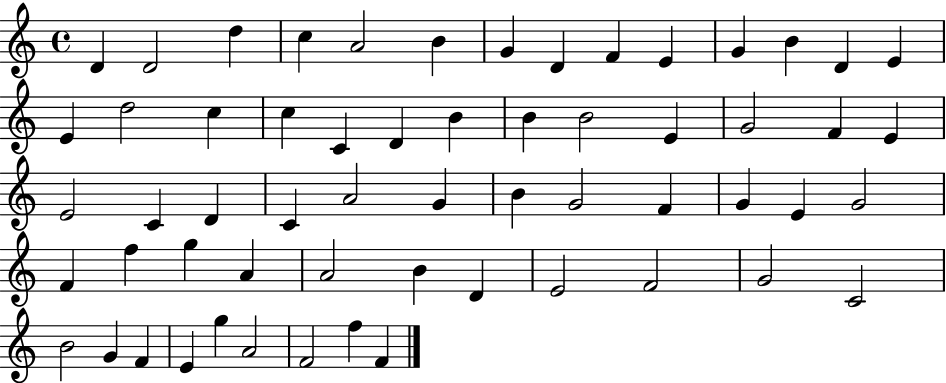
X:1
T:
M:C
L:1/8
K:C
D2 D4 d2 | c2 A4 B2 | G2 D2 F2 E2 | G2 B2 D2 E2 |
E2 d4 c2 | c2 C2 D2 B2 | B2 B4 E2 | G4 F2 E2 |
E4 C2 D2 | C2 A4 G2 | B2 G4 F2 | G2 E2 G4 |
F2 f2 g2 A2 | A4 B2 D2 | E4 F4 | G4 C4 |
B4 G2 F2 | E2 g2 A4 | F4 f2 F2 |]